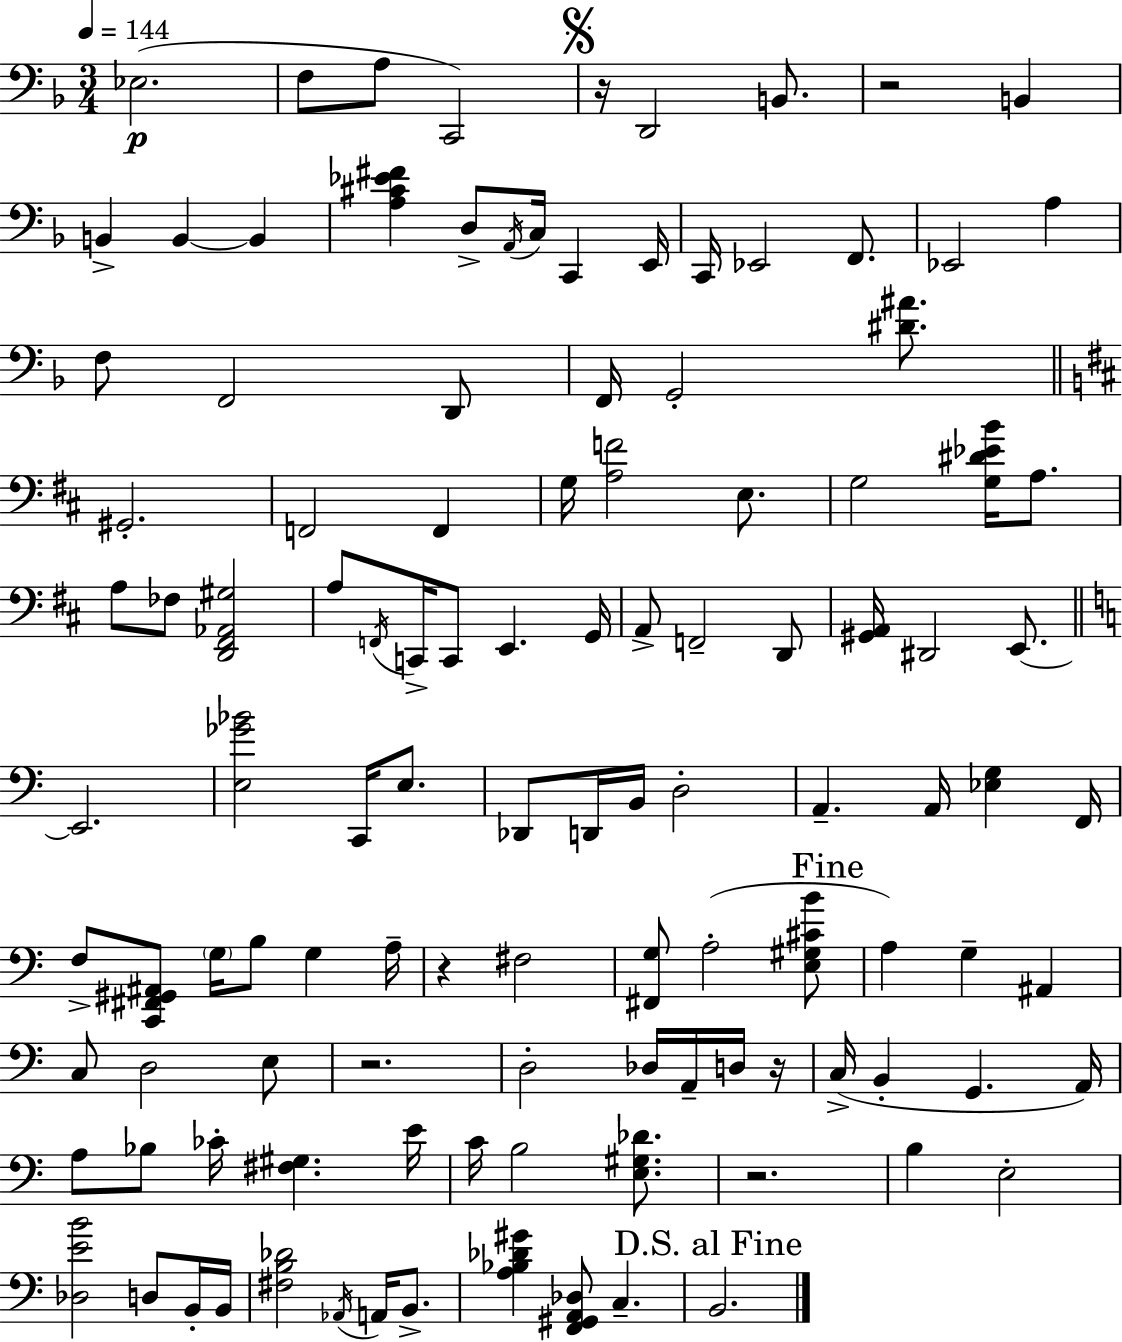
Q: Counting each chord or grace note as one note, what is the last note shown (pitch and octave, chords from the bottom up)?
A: B2